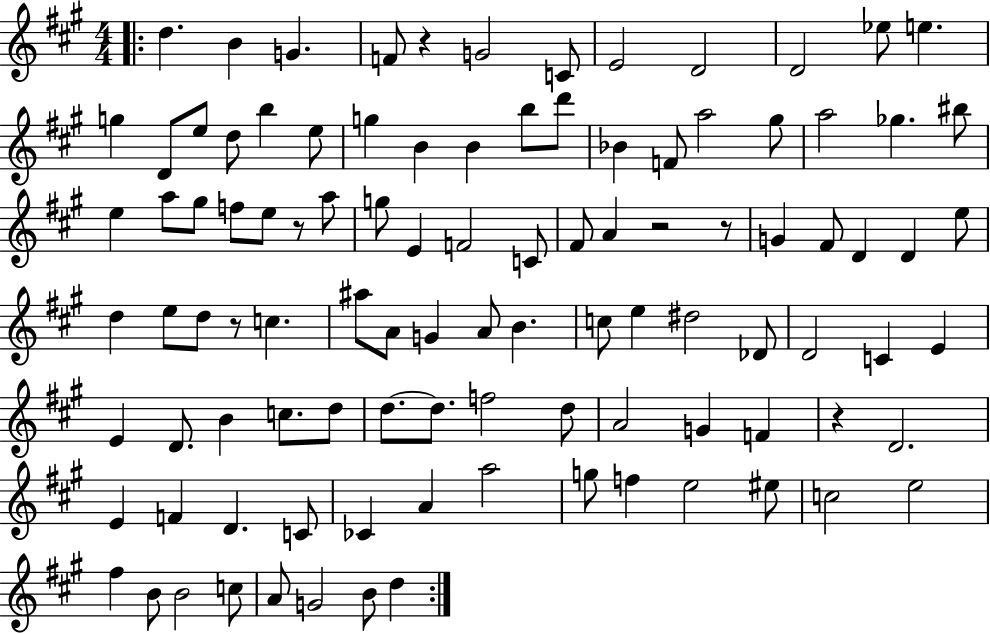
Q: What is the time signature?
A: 4/4